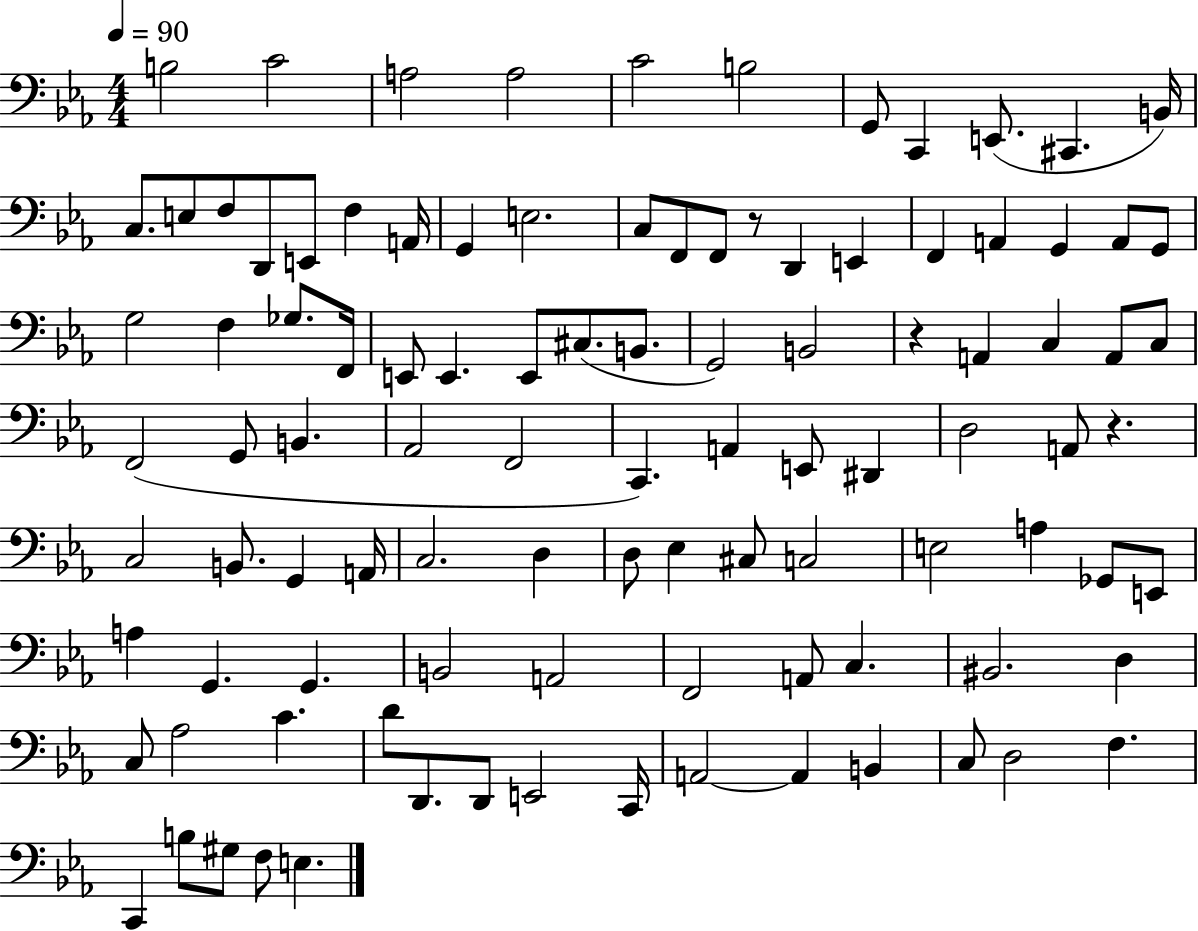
B3/h C4/h A3/h A3/h C4/h B3/h G2/e C2/q E2/e. C#2/q. B2/s C3/e. E3/e F3/e D2/e E2/e F3/q A2/s G2/q E3/h. C3/e F2/e F2/e R/e D2/q E2/q F2/q A2/q G2/q A2/e G2/e G3/h F3/q Gb3/e. F2/s E2/e E2/q. E2/e C#3/e. B2/e. G2/h B2/h R/q A2/q C3/q A2/e C3/e F2/h G2/e B2/q. Ab2/h F2/h C2/q. A2/q E2/e D#2/q D3/h A2/e R/q. C3/h B2/e. G2/q A2/s C3/h. D3/q D3/e Eb3/q C#3/e C3/h E3/h A3/q Gb2/e E2/e A3/q G2/q. G2/q. B2/h A2/h F2/h A2/e C3/q. B#2/h. D3/q C3/e Ab3/h C4/q. D4/e D2/e. D2/e E2/h C2/s A2/h A2/q B2/q C3/e D3/h F3/q. C2/q B3/e G#3/e F3/e E3/q.